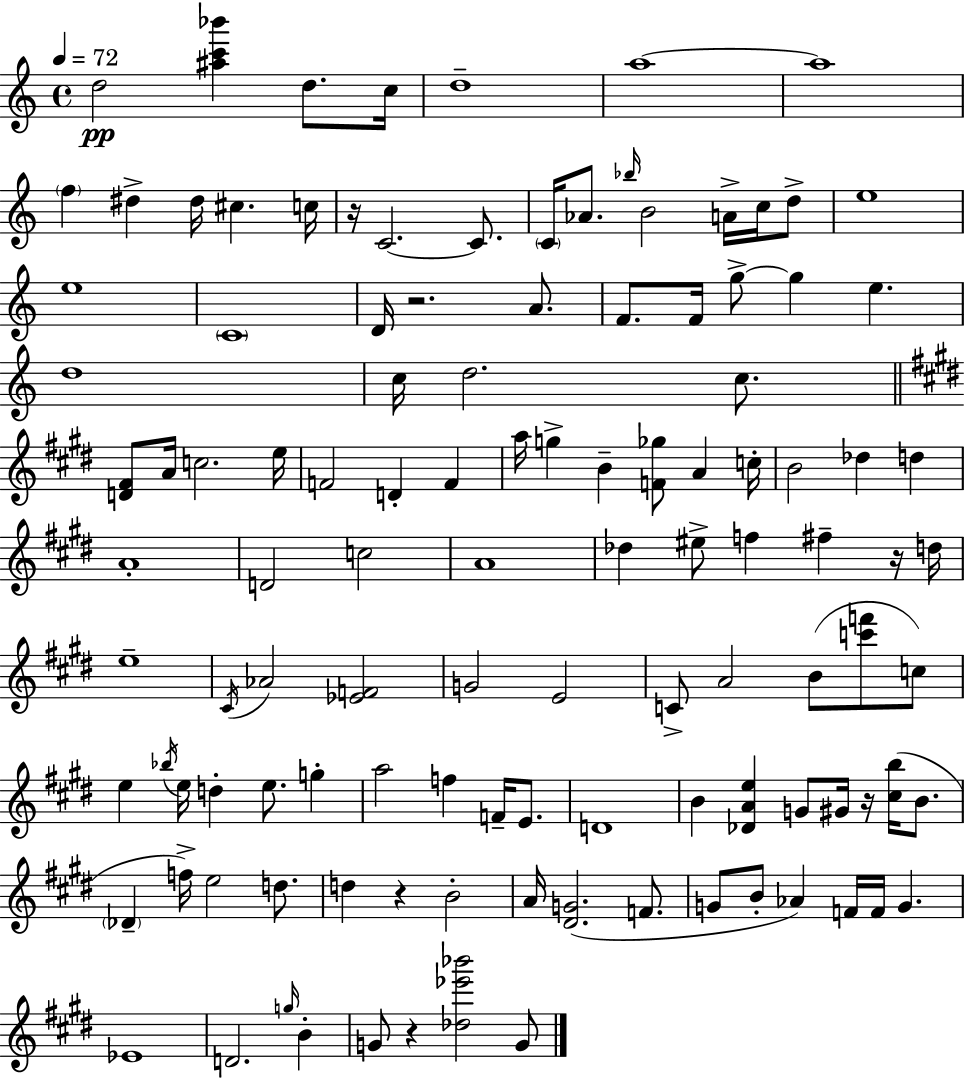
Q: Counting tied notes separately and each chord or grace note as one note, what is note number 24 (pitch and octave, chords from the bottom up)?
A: C4